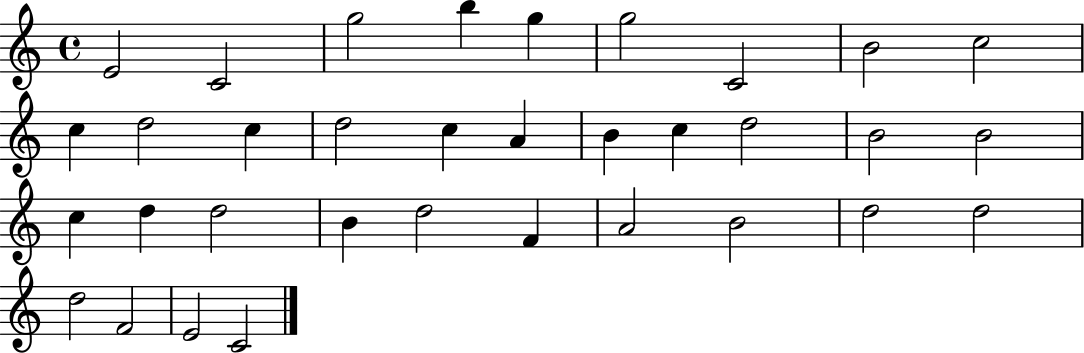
E4/h C4/h G5/h B5/q G5/q G5/h C4/h B4/h C5/h C5/q D5/h C5/q D5/h C5/q A4/q B4/q C5/q D5/h B4/h B4/h C5/q D5/q D5/h B4/q D5/h F4/q A4/h B4/h D5/h D5/h D5/h F4/h E4/h C4/h